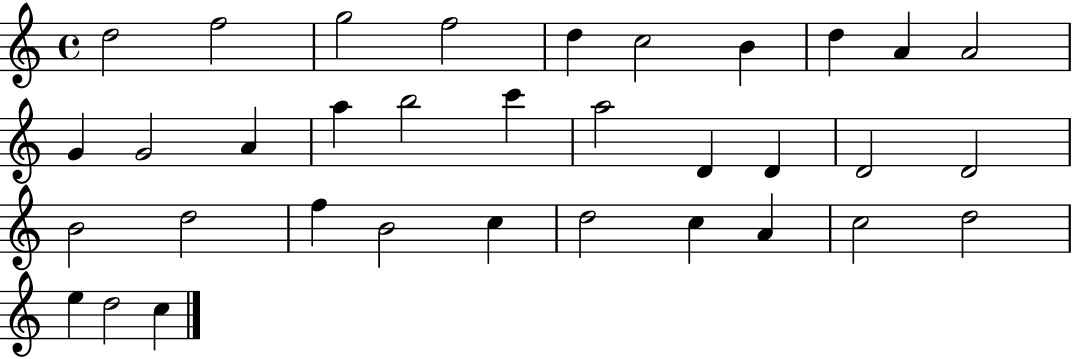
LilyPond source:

{
  \clef treble
  \time 4/4
  \defaultTimeSignature
  \key c \major
  d''2 f''2 | g''2 f''2 | d''4 c''2 b'4 | d''4 a'4 a'2 | \break g'4 g'2 a'4 | a''4 b''2 c'''4 | a''2 d'4 d'4 | d'2 d'2 | \break b'2 d''2 | f''4 b'2 c''4 | d''2 c''4 a'4 | c''2 d''2 | \break e''4 d''2 c''4 | \bar "|."
}